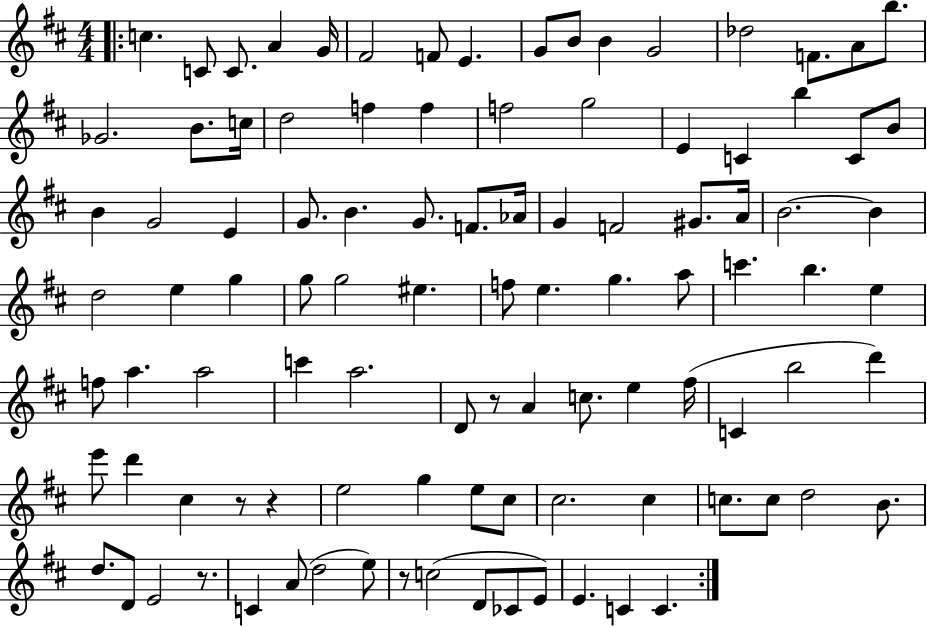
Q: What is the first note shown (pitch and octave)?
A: C5